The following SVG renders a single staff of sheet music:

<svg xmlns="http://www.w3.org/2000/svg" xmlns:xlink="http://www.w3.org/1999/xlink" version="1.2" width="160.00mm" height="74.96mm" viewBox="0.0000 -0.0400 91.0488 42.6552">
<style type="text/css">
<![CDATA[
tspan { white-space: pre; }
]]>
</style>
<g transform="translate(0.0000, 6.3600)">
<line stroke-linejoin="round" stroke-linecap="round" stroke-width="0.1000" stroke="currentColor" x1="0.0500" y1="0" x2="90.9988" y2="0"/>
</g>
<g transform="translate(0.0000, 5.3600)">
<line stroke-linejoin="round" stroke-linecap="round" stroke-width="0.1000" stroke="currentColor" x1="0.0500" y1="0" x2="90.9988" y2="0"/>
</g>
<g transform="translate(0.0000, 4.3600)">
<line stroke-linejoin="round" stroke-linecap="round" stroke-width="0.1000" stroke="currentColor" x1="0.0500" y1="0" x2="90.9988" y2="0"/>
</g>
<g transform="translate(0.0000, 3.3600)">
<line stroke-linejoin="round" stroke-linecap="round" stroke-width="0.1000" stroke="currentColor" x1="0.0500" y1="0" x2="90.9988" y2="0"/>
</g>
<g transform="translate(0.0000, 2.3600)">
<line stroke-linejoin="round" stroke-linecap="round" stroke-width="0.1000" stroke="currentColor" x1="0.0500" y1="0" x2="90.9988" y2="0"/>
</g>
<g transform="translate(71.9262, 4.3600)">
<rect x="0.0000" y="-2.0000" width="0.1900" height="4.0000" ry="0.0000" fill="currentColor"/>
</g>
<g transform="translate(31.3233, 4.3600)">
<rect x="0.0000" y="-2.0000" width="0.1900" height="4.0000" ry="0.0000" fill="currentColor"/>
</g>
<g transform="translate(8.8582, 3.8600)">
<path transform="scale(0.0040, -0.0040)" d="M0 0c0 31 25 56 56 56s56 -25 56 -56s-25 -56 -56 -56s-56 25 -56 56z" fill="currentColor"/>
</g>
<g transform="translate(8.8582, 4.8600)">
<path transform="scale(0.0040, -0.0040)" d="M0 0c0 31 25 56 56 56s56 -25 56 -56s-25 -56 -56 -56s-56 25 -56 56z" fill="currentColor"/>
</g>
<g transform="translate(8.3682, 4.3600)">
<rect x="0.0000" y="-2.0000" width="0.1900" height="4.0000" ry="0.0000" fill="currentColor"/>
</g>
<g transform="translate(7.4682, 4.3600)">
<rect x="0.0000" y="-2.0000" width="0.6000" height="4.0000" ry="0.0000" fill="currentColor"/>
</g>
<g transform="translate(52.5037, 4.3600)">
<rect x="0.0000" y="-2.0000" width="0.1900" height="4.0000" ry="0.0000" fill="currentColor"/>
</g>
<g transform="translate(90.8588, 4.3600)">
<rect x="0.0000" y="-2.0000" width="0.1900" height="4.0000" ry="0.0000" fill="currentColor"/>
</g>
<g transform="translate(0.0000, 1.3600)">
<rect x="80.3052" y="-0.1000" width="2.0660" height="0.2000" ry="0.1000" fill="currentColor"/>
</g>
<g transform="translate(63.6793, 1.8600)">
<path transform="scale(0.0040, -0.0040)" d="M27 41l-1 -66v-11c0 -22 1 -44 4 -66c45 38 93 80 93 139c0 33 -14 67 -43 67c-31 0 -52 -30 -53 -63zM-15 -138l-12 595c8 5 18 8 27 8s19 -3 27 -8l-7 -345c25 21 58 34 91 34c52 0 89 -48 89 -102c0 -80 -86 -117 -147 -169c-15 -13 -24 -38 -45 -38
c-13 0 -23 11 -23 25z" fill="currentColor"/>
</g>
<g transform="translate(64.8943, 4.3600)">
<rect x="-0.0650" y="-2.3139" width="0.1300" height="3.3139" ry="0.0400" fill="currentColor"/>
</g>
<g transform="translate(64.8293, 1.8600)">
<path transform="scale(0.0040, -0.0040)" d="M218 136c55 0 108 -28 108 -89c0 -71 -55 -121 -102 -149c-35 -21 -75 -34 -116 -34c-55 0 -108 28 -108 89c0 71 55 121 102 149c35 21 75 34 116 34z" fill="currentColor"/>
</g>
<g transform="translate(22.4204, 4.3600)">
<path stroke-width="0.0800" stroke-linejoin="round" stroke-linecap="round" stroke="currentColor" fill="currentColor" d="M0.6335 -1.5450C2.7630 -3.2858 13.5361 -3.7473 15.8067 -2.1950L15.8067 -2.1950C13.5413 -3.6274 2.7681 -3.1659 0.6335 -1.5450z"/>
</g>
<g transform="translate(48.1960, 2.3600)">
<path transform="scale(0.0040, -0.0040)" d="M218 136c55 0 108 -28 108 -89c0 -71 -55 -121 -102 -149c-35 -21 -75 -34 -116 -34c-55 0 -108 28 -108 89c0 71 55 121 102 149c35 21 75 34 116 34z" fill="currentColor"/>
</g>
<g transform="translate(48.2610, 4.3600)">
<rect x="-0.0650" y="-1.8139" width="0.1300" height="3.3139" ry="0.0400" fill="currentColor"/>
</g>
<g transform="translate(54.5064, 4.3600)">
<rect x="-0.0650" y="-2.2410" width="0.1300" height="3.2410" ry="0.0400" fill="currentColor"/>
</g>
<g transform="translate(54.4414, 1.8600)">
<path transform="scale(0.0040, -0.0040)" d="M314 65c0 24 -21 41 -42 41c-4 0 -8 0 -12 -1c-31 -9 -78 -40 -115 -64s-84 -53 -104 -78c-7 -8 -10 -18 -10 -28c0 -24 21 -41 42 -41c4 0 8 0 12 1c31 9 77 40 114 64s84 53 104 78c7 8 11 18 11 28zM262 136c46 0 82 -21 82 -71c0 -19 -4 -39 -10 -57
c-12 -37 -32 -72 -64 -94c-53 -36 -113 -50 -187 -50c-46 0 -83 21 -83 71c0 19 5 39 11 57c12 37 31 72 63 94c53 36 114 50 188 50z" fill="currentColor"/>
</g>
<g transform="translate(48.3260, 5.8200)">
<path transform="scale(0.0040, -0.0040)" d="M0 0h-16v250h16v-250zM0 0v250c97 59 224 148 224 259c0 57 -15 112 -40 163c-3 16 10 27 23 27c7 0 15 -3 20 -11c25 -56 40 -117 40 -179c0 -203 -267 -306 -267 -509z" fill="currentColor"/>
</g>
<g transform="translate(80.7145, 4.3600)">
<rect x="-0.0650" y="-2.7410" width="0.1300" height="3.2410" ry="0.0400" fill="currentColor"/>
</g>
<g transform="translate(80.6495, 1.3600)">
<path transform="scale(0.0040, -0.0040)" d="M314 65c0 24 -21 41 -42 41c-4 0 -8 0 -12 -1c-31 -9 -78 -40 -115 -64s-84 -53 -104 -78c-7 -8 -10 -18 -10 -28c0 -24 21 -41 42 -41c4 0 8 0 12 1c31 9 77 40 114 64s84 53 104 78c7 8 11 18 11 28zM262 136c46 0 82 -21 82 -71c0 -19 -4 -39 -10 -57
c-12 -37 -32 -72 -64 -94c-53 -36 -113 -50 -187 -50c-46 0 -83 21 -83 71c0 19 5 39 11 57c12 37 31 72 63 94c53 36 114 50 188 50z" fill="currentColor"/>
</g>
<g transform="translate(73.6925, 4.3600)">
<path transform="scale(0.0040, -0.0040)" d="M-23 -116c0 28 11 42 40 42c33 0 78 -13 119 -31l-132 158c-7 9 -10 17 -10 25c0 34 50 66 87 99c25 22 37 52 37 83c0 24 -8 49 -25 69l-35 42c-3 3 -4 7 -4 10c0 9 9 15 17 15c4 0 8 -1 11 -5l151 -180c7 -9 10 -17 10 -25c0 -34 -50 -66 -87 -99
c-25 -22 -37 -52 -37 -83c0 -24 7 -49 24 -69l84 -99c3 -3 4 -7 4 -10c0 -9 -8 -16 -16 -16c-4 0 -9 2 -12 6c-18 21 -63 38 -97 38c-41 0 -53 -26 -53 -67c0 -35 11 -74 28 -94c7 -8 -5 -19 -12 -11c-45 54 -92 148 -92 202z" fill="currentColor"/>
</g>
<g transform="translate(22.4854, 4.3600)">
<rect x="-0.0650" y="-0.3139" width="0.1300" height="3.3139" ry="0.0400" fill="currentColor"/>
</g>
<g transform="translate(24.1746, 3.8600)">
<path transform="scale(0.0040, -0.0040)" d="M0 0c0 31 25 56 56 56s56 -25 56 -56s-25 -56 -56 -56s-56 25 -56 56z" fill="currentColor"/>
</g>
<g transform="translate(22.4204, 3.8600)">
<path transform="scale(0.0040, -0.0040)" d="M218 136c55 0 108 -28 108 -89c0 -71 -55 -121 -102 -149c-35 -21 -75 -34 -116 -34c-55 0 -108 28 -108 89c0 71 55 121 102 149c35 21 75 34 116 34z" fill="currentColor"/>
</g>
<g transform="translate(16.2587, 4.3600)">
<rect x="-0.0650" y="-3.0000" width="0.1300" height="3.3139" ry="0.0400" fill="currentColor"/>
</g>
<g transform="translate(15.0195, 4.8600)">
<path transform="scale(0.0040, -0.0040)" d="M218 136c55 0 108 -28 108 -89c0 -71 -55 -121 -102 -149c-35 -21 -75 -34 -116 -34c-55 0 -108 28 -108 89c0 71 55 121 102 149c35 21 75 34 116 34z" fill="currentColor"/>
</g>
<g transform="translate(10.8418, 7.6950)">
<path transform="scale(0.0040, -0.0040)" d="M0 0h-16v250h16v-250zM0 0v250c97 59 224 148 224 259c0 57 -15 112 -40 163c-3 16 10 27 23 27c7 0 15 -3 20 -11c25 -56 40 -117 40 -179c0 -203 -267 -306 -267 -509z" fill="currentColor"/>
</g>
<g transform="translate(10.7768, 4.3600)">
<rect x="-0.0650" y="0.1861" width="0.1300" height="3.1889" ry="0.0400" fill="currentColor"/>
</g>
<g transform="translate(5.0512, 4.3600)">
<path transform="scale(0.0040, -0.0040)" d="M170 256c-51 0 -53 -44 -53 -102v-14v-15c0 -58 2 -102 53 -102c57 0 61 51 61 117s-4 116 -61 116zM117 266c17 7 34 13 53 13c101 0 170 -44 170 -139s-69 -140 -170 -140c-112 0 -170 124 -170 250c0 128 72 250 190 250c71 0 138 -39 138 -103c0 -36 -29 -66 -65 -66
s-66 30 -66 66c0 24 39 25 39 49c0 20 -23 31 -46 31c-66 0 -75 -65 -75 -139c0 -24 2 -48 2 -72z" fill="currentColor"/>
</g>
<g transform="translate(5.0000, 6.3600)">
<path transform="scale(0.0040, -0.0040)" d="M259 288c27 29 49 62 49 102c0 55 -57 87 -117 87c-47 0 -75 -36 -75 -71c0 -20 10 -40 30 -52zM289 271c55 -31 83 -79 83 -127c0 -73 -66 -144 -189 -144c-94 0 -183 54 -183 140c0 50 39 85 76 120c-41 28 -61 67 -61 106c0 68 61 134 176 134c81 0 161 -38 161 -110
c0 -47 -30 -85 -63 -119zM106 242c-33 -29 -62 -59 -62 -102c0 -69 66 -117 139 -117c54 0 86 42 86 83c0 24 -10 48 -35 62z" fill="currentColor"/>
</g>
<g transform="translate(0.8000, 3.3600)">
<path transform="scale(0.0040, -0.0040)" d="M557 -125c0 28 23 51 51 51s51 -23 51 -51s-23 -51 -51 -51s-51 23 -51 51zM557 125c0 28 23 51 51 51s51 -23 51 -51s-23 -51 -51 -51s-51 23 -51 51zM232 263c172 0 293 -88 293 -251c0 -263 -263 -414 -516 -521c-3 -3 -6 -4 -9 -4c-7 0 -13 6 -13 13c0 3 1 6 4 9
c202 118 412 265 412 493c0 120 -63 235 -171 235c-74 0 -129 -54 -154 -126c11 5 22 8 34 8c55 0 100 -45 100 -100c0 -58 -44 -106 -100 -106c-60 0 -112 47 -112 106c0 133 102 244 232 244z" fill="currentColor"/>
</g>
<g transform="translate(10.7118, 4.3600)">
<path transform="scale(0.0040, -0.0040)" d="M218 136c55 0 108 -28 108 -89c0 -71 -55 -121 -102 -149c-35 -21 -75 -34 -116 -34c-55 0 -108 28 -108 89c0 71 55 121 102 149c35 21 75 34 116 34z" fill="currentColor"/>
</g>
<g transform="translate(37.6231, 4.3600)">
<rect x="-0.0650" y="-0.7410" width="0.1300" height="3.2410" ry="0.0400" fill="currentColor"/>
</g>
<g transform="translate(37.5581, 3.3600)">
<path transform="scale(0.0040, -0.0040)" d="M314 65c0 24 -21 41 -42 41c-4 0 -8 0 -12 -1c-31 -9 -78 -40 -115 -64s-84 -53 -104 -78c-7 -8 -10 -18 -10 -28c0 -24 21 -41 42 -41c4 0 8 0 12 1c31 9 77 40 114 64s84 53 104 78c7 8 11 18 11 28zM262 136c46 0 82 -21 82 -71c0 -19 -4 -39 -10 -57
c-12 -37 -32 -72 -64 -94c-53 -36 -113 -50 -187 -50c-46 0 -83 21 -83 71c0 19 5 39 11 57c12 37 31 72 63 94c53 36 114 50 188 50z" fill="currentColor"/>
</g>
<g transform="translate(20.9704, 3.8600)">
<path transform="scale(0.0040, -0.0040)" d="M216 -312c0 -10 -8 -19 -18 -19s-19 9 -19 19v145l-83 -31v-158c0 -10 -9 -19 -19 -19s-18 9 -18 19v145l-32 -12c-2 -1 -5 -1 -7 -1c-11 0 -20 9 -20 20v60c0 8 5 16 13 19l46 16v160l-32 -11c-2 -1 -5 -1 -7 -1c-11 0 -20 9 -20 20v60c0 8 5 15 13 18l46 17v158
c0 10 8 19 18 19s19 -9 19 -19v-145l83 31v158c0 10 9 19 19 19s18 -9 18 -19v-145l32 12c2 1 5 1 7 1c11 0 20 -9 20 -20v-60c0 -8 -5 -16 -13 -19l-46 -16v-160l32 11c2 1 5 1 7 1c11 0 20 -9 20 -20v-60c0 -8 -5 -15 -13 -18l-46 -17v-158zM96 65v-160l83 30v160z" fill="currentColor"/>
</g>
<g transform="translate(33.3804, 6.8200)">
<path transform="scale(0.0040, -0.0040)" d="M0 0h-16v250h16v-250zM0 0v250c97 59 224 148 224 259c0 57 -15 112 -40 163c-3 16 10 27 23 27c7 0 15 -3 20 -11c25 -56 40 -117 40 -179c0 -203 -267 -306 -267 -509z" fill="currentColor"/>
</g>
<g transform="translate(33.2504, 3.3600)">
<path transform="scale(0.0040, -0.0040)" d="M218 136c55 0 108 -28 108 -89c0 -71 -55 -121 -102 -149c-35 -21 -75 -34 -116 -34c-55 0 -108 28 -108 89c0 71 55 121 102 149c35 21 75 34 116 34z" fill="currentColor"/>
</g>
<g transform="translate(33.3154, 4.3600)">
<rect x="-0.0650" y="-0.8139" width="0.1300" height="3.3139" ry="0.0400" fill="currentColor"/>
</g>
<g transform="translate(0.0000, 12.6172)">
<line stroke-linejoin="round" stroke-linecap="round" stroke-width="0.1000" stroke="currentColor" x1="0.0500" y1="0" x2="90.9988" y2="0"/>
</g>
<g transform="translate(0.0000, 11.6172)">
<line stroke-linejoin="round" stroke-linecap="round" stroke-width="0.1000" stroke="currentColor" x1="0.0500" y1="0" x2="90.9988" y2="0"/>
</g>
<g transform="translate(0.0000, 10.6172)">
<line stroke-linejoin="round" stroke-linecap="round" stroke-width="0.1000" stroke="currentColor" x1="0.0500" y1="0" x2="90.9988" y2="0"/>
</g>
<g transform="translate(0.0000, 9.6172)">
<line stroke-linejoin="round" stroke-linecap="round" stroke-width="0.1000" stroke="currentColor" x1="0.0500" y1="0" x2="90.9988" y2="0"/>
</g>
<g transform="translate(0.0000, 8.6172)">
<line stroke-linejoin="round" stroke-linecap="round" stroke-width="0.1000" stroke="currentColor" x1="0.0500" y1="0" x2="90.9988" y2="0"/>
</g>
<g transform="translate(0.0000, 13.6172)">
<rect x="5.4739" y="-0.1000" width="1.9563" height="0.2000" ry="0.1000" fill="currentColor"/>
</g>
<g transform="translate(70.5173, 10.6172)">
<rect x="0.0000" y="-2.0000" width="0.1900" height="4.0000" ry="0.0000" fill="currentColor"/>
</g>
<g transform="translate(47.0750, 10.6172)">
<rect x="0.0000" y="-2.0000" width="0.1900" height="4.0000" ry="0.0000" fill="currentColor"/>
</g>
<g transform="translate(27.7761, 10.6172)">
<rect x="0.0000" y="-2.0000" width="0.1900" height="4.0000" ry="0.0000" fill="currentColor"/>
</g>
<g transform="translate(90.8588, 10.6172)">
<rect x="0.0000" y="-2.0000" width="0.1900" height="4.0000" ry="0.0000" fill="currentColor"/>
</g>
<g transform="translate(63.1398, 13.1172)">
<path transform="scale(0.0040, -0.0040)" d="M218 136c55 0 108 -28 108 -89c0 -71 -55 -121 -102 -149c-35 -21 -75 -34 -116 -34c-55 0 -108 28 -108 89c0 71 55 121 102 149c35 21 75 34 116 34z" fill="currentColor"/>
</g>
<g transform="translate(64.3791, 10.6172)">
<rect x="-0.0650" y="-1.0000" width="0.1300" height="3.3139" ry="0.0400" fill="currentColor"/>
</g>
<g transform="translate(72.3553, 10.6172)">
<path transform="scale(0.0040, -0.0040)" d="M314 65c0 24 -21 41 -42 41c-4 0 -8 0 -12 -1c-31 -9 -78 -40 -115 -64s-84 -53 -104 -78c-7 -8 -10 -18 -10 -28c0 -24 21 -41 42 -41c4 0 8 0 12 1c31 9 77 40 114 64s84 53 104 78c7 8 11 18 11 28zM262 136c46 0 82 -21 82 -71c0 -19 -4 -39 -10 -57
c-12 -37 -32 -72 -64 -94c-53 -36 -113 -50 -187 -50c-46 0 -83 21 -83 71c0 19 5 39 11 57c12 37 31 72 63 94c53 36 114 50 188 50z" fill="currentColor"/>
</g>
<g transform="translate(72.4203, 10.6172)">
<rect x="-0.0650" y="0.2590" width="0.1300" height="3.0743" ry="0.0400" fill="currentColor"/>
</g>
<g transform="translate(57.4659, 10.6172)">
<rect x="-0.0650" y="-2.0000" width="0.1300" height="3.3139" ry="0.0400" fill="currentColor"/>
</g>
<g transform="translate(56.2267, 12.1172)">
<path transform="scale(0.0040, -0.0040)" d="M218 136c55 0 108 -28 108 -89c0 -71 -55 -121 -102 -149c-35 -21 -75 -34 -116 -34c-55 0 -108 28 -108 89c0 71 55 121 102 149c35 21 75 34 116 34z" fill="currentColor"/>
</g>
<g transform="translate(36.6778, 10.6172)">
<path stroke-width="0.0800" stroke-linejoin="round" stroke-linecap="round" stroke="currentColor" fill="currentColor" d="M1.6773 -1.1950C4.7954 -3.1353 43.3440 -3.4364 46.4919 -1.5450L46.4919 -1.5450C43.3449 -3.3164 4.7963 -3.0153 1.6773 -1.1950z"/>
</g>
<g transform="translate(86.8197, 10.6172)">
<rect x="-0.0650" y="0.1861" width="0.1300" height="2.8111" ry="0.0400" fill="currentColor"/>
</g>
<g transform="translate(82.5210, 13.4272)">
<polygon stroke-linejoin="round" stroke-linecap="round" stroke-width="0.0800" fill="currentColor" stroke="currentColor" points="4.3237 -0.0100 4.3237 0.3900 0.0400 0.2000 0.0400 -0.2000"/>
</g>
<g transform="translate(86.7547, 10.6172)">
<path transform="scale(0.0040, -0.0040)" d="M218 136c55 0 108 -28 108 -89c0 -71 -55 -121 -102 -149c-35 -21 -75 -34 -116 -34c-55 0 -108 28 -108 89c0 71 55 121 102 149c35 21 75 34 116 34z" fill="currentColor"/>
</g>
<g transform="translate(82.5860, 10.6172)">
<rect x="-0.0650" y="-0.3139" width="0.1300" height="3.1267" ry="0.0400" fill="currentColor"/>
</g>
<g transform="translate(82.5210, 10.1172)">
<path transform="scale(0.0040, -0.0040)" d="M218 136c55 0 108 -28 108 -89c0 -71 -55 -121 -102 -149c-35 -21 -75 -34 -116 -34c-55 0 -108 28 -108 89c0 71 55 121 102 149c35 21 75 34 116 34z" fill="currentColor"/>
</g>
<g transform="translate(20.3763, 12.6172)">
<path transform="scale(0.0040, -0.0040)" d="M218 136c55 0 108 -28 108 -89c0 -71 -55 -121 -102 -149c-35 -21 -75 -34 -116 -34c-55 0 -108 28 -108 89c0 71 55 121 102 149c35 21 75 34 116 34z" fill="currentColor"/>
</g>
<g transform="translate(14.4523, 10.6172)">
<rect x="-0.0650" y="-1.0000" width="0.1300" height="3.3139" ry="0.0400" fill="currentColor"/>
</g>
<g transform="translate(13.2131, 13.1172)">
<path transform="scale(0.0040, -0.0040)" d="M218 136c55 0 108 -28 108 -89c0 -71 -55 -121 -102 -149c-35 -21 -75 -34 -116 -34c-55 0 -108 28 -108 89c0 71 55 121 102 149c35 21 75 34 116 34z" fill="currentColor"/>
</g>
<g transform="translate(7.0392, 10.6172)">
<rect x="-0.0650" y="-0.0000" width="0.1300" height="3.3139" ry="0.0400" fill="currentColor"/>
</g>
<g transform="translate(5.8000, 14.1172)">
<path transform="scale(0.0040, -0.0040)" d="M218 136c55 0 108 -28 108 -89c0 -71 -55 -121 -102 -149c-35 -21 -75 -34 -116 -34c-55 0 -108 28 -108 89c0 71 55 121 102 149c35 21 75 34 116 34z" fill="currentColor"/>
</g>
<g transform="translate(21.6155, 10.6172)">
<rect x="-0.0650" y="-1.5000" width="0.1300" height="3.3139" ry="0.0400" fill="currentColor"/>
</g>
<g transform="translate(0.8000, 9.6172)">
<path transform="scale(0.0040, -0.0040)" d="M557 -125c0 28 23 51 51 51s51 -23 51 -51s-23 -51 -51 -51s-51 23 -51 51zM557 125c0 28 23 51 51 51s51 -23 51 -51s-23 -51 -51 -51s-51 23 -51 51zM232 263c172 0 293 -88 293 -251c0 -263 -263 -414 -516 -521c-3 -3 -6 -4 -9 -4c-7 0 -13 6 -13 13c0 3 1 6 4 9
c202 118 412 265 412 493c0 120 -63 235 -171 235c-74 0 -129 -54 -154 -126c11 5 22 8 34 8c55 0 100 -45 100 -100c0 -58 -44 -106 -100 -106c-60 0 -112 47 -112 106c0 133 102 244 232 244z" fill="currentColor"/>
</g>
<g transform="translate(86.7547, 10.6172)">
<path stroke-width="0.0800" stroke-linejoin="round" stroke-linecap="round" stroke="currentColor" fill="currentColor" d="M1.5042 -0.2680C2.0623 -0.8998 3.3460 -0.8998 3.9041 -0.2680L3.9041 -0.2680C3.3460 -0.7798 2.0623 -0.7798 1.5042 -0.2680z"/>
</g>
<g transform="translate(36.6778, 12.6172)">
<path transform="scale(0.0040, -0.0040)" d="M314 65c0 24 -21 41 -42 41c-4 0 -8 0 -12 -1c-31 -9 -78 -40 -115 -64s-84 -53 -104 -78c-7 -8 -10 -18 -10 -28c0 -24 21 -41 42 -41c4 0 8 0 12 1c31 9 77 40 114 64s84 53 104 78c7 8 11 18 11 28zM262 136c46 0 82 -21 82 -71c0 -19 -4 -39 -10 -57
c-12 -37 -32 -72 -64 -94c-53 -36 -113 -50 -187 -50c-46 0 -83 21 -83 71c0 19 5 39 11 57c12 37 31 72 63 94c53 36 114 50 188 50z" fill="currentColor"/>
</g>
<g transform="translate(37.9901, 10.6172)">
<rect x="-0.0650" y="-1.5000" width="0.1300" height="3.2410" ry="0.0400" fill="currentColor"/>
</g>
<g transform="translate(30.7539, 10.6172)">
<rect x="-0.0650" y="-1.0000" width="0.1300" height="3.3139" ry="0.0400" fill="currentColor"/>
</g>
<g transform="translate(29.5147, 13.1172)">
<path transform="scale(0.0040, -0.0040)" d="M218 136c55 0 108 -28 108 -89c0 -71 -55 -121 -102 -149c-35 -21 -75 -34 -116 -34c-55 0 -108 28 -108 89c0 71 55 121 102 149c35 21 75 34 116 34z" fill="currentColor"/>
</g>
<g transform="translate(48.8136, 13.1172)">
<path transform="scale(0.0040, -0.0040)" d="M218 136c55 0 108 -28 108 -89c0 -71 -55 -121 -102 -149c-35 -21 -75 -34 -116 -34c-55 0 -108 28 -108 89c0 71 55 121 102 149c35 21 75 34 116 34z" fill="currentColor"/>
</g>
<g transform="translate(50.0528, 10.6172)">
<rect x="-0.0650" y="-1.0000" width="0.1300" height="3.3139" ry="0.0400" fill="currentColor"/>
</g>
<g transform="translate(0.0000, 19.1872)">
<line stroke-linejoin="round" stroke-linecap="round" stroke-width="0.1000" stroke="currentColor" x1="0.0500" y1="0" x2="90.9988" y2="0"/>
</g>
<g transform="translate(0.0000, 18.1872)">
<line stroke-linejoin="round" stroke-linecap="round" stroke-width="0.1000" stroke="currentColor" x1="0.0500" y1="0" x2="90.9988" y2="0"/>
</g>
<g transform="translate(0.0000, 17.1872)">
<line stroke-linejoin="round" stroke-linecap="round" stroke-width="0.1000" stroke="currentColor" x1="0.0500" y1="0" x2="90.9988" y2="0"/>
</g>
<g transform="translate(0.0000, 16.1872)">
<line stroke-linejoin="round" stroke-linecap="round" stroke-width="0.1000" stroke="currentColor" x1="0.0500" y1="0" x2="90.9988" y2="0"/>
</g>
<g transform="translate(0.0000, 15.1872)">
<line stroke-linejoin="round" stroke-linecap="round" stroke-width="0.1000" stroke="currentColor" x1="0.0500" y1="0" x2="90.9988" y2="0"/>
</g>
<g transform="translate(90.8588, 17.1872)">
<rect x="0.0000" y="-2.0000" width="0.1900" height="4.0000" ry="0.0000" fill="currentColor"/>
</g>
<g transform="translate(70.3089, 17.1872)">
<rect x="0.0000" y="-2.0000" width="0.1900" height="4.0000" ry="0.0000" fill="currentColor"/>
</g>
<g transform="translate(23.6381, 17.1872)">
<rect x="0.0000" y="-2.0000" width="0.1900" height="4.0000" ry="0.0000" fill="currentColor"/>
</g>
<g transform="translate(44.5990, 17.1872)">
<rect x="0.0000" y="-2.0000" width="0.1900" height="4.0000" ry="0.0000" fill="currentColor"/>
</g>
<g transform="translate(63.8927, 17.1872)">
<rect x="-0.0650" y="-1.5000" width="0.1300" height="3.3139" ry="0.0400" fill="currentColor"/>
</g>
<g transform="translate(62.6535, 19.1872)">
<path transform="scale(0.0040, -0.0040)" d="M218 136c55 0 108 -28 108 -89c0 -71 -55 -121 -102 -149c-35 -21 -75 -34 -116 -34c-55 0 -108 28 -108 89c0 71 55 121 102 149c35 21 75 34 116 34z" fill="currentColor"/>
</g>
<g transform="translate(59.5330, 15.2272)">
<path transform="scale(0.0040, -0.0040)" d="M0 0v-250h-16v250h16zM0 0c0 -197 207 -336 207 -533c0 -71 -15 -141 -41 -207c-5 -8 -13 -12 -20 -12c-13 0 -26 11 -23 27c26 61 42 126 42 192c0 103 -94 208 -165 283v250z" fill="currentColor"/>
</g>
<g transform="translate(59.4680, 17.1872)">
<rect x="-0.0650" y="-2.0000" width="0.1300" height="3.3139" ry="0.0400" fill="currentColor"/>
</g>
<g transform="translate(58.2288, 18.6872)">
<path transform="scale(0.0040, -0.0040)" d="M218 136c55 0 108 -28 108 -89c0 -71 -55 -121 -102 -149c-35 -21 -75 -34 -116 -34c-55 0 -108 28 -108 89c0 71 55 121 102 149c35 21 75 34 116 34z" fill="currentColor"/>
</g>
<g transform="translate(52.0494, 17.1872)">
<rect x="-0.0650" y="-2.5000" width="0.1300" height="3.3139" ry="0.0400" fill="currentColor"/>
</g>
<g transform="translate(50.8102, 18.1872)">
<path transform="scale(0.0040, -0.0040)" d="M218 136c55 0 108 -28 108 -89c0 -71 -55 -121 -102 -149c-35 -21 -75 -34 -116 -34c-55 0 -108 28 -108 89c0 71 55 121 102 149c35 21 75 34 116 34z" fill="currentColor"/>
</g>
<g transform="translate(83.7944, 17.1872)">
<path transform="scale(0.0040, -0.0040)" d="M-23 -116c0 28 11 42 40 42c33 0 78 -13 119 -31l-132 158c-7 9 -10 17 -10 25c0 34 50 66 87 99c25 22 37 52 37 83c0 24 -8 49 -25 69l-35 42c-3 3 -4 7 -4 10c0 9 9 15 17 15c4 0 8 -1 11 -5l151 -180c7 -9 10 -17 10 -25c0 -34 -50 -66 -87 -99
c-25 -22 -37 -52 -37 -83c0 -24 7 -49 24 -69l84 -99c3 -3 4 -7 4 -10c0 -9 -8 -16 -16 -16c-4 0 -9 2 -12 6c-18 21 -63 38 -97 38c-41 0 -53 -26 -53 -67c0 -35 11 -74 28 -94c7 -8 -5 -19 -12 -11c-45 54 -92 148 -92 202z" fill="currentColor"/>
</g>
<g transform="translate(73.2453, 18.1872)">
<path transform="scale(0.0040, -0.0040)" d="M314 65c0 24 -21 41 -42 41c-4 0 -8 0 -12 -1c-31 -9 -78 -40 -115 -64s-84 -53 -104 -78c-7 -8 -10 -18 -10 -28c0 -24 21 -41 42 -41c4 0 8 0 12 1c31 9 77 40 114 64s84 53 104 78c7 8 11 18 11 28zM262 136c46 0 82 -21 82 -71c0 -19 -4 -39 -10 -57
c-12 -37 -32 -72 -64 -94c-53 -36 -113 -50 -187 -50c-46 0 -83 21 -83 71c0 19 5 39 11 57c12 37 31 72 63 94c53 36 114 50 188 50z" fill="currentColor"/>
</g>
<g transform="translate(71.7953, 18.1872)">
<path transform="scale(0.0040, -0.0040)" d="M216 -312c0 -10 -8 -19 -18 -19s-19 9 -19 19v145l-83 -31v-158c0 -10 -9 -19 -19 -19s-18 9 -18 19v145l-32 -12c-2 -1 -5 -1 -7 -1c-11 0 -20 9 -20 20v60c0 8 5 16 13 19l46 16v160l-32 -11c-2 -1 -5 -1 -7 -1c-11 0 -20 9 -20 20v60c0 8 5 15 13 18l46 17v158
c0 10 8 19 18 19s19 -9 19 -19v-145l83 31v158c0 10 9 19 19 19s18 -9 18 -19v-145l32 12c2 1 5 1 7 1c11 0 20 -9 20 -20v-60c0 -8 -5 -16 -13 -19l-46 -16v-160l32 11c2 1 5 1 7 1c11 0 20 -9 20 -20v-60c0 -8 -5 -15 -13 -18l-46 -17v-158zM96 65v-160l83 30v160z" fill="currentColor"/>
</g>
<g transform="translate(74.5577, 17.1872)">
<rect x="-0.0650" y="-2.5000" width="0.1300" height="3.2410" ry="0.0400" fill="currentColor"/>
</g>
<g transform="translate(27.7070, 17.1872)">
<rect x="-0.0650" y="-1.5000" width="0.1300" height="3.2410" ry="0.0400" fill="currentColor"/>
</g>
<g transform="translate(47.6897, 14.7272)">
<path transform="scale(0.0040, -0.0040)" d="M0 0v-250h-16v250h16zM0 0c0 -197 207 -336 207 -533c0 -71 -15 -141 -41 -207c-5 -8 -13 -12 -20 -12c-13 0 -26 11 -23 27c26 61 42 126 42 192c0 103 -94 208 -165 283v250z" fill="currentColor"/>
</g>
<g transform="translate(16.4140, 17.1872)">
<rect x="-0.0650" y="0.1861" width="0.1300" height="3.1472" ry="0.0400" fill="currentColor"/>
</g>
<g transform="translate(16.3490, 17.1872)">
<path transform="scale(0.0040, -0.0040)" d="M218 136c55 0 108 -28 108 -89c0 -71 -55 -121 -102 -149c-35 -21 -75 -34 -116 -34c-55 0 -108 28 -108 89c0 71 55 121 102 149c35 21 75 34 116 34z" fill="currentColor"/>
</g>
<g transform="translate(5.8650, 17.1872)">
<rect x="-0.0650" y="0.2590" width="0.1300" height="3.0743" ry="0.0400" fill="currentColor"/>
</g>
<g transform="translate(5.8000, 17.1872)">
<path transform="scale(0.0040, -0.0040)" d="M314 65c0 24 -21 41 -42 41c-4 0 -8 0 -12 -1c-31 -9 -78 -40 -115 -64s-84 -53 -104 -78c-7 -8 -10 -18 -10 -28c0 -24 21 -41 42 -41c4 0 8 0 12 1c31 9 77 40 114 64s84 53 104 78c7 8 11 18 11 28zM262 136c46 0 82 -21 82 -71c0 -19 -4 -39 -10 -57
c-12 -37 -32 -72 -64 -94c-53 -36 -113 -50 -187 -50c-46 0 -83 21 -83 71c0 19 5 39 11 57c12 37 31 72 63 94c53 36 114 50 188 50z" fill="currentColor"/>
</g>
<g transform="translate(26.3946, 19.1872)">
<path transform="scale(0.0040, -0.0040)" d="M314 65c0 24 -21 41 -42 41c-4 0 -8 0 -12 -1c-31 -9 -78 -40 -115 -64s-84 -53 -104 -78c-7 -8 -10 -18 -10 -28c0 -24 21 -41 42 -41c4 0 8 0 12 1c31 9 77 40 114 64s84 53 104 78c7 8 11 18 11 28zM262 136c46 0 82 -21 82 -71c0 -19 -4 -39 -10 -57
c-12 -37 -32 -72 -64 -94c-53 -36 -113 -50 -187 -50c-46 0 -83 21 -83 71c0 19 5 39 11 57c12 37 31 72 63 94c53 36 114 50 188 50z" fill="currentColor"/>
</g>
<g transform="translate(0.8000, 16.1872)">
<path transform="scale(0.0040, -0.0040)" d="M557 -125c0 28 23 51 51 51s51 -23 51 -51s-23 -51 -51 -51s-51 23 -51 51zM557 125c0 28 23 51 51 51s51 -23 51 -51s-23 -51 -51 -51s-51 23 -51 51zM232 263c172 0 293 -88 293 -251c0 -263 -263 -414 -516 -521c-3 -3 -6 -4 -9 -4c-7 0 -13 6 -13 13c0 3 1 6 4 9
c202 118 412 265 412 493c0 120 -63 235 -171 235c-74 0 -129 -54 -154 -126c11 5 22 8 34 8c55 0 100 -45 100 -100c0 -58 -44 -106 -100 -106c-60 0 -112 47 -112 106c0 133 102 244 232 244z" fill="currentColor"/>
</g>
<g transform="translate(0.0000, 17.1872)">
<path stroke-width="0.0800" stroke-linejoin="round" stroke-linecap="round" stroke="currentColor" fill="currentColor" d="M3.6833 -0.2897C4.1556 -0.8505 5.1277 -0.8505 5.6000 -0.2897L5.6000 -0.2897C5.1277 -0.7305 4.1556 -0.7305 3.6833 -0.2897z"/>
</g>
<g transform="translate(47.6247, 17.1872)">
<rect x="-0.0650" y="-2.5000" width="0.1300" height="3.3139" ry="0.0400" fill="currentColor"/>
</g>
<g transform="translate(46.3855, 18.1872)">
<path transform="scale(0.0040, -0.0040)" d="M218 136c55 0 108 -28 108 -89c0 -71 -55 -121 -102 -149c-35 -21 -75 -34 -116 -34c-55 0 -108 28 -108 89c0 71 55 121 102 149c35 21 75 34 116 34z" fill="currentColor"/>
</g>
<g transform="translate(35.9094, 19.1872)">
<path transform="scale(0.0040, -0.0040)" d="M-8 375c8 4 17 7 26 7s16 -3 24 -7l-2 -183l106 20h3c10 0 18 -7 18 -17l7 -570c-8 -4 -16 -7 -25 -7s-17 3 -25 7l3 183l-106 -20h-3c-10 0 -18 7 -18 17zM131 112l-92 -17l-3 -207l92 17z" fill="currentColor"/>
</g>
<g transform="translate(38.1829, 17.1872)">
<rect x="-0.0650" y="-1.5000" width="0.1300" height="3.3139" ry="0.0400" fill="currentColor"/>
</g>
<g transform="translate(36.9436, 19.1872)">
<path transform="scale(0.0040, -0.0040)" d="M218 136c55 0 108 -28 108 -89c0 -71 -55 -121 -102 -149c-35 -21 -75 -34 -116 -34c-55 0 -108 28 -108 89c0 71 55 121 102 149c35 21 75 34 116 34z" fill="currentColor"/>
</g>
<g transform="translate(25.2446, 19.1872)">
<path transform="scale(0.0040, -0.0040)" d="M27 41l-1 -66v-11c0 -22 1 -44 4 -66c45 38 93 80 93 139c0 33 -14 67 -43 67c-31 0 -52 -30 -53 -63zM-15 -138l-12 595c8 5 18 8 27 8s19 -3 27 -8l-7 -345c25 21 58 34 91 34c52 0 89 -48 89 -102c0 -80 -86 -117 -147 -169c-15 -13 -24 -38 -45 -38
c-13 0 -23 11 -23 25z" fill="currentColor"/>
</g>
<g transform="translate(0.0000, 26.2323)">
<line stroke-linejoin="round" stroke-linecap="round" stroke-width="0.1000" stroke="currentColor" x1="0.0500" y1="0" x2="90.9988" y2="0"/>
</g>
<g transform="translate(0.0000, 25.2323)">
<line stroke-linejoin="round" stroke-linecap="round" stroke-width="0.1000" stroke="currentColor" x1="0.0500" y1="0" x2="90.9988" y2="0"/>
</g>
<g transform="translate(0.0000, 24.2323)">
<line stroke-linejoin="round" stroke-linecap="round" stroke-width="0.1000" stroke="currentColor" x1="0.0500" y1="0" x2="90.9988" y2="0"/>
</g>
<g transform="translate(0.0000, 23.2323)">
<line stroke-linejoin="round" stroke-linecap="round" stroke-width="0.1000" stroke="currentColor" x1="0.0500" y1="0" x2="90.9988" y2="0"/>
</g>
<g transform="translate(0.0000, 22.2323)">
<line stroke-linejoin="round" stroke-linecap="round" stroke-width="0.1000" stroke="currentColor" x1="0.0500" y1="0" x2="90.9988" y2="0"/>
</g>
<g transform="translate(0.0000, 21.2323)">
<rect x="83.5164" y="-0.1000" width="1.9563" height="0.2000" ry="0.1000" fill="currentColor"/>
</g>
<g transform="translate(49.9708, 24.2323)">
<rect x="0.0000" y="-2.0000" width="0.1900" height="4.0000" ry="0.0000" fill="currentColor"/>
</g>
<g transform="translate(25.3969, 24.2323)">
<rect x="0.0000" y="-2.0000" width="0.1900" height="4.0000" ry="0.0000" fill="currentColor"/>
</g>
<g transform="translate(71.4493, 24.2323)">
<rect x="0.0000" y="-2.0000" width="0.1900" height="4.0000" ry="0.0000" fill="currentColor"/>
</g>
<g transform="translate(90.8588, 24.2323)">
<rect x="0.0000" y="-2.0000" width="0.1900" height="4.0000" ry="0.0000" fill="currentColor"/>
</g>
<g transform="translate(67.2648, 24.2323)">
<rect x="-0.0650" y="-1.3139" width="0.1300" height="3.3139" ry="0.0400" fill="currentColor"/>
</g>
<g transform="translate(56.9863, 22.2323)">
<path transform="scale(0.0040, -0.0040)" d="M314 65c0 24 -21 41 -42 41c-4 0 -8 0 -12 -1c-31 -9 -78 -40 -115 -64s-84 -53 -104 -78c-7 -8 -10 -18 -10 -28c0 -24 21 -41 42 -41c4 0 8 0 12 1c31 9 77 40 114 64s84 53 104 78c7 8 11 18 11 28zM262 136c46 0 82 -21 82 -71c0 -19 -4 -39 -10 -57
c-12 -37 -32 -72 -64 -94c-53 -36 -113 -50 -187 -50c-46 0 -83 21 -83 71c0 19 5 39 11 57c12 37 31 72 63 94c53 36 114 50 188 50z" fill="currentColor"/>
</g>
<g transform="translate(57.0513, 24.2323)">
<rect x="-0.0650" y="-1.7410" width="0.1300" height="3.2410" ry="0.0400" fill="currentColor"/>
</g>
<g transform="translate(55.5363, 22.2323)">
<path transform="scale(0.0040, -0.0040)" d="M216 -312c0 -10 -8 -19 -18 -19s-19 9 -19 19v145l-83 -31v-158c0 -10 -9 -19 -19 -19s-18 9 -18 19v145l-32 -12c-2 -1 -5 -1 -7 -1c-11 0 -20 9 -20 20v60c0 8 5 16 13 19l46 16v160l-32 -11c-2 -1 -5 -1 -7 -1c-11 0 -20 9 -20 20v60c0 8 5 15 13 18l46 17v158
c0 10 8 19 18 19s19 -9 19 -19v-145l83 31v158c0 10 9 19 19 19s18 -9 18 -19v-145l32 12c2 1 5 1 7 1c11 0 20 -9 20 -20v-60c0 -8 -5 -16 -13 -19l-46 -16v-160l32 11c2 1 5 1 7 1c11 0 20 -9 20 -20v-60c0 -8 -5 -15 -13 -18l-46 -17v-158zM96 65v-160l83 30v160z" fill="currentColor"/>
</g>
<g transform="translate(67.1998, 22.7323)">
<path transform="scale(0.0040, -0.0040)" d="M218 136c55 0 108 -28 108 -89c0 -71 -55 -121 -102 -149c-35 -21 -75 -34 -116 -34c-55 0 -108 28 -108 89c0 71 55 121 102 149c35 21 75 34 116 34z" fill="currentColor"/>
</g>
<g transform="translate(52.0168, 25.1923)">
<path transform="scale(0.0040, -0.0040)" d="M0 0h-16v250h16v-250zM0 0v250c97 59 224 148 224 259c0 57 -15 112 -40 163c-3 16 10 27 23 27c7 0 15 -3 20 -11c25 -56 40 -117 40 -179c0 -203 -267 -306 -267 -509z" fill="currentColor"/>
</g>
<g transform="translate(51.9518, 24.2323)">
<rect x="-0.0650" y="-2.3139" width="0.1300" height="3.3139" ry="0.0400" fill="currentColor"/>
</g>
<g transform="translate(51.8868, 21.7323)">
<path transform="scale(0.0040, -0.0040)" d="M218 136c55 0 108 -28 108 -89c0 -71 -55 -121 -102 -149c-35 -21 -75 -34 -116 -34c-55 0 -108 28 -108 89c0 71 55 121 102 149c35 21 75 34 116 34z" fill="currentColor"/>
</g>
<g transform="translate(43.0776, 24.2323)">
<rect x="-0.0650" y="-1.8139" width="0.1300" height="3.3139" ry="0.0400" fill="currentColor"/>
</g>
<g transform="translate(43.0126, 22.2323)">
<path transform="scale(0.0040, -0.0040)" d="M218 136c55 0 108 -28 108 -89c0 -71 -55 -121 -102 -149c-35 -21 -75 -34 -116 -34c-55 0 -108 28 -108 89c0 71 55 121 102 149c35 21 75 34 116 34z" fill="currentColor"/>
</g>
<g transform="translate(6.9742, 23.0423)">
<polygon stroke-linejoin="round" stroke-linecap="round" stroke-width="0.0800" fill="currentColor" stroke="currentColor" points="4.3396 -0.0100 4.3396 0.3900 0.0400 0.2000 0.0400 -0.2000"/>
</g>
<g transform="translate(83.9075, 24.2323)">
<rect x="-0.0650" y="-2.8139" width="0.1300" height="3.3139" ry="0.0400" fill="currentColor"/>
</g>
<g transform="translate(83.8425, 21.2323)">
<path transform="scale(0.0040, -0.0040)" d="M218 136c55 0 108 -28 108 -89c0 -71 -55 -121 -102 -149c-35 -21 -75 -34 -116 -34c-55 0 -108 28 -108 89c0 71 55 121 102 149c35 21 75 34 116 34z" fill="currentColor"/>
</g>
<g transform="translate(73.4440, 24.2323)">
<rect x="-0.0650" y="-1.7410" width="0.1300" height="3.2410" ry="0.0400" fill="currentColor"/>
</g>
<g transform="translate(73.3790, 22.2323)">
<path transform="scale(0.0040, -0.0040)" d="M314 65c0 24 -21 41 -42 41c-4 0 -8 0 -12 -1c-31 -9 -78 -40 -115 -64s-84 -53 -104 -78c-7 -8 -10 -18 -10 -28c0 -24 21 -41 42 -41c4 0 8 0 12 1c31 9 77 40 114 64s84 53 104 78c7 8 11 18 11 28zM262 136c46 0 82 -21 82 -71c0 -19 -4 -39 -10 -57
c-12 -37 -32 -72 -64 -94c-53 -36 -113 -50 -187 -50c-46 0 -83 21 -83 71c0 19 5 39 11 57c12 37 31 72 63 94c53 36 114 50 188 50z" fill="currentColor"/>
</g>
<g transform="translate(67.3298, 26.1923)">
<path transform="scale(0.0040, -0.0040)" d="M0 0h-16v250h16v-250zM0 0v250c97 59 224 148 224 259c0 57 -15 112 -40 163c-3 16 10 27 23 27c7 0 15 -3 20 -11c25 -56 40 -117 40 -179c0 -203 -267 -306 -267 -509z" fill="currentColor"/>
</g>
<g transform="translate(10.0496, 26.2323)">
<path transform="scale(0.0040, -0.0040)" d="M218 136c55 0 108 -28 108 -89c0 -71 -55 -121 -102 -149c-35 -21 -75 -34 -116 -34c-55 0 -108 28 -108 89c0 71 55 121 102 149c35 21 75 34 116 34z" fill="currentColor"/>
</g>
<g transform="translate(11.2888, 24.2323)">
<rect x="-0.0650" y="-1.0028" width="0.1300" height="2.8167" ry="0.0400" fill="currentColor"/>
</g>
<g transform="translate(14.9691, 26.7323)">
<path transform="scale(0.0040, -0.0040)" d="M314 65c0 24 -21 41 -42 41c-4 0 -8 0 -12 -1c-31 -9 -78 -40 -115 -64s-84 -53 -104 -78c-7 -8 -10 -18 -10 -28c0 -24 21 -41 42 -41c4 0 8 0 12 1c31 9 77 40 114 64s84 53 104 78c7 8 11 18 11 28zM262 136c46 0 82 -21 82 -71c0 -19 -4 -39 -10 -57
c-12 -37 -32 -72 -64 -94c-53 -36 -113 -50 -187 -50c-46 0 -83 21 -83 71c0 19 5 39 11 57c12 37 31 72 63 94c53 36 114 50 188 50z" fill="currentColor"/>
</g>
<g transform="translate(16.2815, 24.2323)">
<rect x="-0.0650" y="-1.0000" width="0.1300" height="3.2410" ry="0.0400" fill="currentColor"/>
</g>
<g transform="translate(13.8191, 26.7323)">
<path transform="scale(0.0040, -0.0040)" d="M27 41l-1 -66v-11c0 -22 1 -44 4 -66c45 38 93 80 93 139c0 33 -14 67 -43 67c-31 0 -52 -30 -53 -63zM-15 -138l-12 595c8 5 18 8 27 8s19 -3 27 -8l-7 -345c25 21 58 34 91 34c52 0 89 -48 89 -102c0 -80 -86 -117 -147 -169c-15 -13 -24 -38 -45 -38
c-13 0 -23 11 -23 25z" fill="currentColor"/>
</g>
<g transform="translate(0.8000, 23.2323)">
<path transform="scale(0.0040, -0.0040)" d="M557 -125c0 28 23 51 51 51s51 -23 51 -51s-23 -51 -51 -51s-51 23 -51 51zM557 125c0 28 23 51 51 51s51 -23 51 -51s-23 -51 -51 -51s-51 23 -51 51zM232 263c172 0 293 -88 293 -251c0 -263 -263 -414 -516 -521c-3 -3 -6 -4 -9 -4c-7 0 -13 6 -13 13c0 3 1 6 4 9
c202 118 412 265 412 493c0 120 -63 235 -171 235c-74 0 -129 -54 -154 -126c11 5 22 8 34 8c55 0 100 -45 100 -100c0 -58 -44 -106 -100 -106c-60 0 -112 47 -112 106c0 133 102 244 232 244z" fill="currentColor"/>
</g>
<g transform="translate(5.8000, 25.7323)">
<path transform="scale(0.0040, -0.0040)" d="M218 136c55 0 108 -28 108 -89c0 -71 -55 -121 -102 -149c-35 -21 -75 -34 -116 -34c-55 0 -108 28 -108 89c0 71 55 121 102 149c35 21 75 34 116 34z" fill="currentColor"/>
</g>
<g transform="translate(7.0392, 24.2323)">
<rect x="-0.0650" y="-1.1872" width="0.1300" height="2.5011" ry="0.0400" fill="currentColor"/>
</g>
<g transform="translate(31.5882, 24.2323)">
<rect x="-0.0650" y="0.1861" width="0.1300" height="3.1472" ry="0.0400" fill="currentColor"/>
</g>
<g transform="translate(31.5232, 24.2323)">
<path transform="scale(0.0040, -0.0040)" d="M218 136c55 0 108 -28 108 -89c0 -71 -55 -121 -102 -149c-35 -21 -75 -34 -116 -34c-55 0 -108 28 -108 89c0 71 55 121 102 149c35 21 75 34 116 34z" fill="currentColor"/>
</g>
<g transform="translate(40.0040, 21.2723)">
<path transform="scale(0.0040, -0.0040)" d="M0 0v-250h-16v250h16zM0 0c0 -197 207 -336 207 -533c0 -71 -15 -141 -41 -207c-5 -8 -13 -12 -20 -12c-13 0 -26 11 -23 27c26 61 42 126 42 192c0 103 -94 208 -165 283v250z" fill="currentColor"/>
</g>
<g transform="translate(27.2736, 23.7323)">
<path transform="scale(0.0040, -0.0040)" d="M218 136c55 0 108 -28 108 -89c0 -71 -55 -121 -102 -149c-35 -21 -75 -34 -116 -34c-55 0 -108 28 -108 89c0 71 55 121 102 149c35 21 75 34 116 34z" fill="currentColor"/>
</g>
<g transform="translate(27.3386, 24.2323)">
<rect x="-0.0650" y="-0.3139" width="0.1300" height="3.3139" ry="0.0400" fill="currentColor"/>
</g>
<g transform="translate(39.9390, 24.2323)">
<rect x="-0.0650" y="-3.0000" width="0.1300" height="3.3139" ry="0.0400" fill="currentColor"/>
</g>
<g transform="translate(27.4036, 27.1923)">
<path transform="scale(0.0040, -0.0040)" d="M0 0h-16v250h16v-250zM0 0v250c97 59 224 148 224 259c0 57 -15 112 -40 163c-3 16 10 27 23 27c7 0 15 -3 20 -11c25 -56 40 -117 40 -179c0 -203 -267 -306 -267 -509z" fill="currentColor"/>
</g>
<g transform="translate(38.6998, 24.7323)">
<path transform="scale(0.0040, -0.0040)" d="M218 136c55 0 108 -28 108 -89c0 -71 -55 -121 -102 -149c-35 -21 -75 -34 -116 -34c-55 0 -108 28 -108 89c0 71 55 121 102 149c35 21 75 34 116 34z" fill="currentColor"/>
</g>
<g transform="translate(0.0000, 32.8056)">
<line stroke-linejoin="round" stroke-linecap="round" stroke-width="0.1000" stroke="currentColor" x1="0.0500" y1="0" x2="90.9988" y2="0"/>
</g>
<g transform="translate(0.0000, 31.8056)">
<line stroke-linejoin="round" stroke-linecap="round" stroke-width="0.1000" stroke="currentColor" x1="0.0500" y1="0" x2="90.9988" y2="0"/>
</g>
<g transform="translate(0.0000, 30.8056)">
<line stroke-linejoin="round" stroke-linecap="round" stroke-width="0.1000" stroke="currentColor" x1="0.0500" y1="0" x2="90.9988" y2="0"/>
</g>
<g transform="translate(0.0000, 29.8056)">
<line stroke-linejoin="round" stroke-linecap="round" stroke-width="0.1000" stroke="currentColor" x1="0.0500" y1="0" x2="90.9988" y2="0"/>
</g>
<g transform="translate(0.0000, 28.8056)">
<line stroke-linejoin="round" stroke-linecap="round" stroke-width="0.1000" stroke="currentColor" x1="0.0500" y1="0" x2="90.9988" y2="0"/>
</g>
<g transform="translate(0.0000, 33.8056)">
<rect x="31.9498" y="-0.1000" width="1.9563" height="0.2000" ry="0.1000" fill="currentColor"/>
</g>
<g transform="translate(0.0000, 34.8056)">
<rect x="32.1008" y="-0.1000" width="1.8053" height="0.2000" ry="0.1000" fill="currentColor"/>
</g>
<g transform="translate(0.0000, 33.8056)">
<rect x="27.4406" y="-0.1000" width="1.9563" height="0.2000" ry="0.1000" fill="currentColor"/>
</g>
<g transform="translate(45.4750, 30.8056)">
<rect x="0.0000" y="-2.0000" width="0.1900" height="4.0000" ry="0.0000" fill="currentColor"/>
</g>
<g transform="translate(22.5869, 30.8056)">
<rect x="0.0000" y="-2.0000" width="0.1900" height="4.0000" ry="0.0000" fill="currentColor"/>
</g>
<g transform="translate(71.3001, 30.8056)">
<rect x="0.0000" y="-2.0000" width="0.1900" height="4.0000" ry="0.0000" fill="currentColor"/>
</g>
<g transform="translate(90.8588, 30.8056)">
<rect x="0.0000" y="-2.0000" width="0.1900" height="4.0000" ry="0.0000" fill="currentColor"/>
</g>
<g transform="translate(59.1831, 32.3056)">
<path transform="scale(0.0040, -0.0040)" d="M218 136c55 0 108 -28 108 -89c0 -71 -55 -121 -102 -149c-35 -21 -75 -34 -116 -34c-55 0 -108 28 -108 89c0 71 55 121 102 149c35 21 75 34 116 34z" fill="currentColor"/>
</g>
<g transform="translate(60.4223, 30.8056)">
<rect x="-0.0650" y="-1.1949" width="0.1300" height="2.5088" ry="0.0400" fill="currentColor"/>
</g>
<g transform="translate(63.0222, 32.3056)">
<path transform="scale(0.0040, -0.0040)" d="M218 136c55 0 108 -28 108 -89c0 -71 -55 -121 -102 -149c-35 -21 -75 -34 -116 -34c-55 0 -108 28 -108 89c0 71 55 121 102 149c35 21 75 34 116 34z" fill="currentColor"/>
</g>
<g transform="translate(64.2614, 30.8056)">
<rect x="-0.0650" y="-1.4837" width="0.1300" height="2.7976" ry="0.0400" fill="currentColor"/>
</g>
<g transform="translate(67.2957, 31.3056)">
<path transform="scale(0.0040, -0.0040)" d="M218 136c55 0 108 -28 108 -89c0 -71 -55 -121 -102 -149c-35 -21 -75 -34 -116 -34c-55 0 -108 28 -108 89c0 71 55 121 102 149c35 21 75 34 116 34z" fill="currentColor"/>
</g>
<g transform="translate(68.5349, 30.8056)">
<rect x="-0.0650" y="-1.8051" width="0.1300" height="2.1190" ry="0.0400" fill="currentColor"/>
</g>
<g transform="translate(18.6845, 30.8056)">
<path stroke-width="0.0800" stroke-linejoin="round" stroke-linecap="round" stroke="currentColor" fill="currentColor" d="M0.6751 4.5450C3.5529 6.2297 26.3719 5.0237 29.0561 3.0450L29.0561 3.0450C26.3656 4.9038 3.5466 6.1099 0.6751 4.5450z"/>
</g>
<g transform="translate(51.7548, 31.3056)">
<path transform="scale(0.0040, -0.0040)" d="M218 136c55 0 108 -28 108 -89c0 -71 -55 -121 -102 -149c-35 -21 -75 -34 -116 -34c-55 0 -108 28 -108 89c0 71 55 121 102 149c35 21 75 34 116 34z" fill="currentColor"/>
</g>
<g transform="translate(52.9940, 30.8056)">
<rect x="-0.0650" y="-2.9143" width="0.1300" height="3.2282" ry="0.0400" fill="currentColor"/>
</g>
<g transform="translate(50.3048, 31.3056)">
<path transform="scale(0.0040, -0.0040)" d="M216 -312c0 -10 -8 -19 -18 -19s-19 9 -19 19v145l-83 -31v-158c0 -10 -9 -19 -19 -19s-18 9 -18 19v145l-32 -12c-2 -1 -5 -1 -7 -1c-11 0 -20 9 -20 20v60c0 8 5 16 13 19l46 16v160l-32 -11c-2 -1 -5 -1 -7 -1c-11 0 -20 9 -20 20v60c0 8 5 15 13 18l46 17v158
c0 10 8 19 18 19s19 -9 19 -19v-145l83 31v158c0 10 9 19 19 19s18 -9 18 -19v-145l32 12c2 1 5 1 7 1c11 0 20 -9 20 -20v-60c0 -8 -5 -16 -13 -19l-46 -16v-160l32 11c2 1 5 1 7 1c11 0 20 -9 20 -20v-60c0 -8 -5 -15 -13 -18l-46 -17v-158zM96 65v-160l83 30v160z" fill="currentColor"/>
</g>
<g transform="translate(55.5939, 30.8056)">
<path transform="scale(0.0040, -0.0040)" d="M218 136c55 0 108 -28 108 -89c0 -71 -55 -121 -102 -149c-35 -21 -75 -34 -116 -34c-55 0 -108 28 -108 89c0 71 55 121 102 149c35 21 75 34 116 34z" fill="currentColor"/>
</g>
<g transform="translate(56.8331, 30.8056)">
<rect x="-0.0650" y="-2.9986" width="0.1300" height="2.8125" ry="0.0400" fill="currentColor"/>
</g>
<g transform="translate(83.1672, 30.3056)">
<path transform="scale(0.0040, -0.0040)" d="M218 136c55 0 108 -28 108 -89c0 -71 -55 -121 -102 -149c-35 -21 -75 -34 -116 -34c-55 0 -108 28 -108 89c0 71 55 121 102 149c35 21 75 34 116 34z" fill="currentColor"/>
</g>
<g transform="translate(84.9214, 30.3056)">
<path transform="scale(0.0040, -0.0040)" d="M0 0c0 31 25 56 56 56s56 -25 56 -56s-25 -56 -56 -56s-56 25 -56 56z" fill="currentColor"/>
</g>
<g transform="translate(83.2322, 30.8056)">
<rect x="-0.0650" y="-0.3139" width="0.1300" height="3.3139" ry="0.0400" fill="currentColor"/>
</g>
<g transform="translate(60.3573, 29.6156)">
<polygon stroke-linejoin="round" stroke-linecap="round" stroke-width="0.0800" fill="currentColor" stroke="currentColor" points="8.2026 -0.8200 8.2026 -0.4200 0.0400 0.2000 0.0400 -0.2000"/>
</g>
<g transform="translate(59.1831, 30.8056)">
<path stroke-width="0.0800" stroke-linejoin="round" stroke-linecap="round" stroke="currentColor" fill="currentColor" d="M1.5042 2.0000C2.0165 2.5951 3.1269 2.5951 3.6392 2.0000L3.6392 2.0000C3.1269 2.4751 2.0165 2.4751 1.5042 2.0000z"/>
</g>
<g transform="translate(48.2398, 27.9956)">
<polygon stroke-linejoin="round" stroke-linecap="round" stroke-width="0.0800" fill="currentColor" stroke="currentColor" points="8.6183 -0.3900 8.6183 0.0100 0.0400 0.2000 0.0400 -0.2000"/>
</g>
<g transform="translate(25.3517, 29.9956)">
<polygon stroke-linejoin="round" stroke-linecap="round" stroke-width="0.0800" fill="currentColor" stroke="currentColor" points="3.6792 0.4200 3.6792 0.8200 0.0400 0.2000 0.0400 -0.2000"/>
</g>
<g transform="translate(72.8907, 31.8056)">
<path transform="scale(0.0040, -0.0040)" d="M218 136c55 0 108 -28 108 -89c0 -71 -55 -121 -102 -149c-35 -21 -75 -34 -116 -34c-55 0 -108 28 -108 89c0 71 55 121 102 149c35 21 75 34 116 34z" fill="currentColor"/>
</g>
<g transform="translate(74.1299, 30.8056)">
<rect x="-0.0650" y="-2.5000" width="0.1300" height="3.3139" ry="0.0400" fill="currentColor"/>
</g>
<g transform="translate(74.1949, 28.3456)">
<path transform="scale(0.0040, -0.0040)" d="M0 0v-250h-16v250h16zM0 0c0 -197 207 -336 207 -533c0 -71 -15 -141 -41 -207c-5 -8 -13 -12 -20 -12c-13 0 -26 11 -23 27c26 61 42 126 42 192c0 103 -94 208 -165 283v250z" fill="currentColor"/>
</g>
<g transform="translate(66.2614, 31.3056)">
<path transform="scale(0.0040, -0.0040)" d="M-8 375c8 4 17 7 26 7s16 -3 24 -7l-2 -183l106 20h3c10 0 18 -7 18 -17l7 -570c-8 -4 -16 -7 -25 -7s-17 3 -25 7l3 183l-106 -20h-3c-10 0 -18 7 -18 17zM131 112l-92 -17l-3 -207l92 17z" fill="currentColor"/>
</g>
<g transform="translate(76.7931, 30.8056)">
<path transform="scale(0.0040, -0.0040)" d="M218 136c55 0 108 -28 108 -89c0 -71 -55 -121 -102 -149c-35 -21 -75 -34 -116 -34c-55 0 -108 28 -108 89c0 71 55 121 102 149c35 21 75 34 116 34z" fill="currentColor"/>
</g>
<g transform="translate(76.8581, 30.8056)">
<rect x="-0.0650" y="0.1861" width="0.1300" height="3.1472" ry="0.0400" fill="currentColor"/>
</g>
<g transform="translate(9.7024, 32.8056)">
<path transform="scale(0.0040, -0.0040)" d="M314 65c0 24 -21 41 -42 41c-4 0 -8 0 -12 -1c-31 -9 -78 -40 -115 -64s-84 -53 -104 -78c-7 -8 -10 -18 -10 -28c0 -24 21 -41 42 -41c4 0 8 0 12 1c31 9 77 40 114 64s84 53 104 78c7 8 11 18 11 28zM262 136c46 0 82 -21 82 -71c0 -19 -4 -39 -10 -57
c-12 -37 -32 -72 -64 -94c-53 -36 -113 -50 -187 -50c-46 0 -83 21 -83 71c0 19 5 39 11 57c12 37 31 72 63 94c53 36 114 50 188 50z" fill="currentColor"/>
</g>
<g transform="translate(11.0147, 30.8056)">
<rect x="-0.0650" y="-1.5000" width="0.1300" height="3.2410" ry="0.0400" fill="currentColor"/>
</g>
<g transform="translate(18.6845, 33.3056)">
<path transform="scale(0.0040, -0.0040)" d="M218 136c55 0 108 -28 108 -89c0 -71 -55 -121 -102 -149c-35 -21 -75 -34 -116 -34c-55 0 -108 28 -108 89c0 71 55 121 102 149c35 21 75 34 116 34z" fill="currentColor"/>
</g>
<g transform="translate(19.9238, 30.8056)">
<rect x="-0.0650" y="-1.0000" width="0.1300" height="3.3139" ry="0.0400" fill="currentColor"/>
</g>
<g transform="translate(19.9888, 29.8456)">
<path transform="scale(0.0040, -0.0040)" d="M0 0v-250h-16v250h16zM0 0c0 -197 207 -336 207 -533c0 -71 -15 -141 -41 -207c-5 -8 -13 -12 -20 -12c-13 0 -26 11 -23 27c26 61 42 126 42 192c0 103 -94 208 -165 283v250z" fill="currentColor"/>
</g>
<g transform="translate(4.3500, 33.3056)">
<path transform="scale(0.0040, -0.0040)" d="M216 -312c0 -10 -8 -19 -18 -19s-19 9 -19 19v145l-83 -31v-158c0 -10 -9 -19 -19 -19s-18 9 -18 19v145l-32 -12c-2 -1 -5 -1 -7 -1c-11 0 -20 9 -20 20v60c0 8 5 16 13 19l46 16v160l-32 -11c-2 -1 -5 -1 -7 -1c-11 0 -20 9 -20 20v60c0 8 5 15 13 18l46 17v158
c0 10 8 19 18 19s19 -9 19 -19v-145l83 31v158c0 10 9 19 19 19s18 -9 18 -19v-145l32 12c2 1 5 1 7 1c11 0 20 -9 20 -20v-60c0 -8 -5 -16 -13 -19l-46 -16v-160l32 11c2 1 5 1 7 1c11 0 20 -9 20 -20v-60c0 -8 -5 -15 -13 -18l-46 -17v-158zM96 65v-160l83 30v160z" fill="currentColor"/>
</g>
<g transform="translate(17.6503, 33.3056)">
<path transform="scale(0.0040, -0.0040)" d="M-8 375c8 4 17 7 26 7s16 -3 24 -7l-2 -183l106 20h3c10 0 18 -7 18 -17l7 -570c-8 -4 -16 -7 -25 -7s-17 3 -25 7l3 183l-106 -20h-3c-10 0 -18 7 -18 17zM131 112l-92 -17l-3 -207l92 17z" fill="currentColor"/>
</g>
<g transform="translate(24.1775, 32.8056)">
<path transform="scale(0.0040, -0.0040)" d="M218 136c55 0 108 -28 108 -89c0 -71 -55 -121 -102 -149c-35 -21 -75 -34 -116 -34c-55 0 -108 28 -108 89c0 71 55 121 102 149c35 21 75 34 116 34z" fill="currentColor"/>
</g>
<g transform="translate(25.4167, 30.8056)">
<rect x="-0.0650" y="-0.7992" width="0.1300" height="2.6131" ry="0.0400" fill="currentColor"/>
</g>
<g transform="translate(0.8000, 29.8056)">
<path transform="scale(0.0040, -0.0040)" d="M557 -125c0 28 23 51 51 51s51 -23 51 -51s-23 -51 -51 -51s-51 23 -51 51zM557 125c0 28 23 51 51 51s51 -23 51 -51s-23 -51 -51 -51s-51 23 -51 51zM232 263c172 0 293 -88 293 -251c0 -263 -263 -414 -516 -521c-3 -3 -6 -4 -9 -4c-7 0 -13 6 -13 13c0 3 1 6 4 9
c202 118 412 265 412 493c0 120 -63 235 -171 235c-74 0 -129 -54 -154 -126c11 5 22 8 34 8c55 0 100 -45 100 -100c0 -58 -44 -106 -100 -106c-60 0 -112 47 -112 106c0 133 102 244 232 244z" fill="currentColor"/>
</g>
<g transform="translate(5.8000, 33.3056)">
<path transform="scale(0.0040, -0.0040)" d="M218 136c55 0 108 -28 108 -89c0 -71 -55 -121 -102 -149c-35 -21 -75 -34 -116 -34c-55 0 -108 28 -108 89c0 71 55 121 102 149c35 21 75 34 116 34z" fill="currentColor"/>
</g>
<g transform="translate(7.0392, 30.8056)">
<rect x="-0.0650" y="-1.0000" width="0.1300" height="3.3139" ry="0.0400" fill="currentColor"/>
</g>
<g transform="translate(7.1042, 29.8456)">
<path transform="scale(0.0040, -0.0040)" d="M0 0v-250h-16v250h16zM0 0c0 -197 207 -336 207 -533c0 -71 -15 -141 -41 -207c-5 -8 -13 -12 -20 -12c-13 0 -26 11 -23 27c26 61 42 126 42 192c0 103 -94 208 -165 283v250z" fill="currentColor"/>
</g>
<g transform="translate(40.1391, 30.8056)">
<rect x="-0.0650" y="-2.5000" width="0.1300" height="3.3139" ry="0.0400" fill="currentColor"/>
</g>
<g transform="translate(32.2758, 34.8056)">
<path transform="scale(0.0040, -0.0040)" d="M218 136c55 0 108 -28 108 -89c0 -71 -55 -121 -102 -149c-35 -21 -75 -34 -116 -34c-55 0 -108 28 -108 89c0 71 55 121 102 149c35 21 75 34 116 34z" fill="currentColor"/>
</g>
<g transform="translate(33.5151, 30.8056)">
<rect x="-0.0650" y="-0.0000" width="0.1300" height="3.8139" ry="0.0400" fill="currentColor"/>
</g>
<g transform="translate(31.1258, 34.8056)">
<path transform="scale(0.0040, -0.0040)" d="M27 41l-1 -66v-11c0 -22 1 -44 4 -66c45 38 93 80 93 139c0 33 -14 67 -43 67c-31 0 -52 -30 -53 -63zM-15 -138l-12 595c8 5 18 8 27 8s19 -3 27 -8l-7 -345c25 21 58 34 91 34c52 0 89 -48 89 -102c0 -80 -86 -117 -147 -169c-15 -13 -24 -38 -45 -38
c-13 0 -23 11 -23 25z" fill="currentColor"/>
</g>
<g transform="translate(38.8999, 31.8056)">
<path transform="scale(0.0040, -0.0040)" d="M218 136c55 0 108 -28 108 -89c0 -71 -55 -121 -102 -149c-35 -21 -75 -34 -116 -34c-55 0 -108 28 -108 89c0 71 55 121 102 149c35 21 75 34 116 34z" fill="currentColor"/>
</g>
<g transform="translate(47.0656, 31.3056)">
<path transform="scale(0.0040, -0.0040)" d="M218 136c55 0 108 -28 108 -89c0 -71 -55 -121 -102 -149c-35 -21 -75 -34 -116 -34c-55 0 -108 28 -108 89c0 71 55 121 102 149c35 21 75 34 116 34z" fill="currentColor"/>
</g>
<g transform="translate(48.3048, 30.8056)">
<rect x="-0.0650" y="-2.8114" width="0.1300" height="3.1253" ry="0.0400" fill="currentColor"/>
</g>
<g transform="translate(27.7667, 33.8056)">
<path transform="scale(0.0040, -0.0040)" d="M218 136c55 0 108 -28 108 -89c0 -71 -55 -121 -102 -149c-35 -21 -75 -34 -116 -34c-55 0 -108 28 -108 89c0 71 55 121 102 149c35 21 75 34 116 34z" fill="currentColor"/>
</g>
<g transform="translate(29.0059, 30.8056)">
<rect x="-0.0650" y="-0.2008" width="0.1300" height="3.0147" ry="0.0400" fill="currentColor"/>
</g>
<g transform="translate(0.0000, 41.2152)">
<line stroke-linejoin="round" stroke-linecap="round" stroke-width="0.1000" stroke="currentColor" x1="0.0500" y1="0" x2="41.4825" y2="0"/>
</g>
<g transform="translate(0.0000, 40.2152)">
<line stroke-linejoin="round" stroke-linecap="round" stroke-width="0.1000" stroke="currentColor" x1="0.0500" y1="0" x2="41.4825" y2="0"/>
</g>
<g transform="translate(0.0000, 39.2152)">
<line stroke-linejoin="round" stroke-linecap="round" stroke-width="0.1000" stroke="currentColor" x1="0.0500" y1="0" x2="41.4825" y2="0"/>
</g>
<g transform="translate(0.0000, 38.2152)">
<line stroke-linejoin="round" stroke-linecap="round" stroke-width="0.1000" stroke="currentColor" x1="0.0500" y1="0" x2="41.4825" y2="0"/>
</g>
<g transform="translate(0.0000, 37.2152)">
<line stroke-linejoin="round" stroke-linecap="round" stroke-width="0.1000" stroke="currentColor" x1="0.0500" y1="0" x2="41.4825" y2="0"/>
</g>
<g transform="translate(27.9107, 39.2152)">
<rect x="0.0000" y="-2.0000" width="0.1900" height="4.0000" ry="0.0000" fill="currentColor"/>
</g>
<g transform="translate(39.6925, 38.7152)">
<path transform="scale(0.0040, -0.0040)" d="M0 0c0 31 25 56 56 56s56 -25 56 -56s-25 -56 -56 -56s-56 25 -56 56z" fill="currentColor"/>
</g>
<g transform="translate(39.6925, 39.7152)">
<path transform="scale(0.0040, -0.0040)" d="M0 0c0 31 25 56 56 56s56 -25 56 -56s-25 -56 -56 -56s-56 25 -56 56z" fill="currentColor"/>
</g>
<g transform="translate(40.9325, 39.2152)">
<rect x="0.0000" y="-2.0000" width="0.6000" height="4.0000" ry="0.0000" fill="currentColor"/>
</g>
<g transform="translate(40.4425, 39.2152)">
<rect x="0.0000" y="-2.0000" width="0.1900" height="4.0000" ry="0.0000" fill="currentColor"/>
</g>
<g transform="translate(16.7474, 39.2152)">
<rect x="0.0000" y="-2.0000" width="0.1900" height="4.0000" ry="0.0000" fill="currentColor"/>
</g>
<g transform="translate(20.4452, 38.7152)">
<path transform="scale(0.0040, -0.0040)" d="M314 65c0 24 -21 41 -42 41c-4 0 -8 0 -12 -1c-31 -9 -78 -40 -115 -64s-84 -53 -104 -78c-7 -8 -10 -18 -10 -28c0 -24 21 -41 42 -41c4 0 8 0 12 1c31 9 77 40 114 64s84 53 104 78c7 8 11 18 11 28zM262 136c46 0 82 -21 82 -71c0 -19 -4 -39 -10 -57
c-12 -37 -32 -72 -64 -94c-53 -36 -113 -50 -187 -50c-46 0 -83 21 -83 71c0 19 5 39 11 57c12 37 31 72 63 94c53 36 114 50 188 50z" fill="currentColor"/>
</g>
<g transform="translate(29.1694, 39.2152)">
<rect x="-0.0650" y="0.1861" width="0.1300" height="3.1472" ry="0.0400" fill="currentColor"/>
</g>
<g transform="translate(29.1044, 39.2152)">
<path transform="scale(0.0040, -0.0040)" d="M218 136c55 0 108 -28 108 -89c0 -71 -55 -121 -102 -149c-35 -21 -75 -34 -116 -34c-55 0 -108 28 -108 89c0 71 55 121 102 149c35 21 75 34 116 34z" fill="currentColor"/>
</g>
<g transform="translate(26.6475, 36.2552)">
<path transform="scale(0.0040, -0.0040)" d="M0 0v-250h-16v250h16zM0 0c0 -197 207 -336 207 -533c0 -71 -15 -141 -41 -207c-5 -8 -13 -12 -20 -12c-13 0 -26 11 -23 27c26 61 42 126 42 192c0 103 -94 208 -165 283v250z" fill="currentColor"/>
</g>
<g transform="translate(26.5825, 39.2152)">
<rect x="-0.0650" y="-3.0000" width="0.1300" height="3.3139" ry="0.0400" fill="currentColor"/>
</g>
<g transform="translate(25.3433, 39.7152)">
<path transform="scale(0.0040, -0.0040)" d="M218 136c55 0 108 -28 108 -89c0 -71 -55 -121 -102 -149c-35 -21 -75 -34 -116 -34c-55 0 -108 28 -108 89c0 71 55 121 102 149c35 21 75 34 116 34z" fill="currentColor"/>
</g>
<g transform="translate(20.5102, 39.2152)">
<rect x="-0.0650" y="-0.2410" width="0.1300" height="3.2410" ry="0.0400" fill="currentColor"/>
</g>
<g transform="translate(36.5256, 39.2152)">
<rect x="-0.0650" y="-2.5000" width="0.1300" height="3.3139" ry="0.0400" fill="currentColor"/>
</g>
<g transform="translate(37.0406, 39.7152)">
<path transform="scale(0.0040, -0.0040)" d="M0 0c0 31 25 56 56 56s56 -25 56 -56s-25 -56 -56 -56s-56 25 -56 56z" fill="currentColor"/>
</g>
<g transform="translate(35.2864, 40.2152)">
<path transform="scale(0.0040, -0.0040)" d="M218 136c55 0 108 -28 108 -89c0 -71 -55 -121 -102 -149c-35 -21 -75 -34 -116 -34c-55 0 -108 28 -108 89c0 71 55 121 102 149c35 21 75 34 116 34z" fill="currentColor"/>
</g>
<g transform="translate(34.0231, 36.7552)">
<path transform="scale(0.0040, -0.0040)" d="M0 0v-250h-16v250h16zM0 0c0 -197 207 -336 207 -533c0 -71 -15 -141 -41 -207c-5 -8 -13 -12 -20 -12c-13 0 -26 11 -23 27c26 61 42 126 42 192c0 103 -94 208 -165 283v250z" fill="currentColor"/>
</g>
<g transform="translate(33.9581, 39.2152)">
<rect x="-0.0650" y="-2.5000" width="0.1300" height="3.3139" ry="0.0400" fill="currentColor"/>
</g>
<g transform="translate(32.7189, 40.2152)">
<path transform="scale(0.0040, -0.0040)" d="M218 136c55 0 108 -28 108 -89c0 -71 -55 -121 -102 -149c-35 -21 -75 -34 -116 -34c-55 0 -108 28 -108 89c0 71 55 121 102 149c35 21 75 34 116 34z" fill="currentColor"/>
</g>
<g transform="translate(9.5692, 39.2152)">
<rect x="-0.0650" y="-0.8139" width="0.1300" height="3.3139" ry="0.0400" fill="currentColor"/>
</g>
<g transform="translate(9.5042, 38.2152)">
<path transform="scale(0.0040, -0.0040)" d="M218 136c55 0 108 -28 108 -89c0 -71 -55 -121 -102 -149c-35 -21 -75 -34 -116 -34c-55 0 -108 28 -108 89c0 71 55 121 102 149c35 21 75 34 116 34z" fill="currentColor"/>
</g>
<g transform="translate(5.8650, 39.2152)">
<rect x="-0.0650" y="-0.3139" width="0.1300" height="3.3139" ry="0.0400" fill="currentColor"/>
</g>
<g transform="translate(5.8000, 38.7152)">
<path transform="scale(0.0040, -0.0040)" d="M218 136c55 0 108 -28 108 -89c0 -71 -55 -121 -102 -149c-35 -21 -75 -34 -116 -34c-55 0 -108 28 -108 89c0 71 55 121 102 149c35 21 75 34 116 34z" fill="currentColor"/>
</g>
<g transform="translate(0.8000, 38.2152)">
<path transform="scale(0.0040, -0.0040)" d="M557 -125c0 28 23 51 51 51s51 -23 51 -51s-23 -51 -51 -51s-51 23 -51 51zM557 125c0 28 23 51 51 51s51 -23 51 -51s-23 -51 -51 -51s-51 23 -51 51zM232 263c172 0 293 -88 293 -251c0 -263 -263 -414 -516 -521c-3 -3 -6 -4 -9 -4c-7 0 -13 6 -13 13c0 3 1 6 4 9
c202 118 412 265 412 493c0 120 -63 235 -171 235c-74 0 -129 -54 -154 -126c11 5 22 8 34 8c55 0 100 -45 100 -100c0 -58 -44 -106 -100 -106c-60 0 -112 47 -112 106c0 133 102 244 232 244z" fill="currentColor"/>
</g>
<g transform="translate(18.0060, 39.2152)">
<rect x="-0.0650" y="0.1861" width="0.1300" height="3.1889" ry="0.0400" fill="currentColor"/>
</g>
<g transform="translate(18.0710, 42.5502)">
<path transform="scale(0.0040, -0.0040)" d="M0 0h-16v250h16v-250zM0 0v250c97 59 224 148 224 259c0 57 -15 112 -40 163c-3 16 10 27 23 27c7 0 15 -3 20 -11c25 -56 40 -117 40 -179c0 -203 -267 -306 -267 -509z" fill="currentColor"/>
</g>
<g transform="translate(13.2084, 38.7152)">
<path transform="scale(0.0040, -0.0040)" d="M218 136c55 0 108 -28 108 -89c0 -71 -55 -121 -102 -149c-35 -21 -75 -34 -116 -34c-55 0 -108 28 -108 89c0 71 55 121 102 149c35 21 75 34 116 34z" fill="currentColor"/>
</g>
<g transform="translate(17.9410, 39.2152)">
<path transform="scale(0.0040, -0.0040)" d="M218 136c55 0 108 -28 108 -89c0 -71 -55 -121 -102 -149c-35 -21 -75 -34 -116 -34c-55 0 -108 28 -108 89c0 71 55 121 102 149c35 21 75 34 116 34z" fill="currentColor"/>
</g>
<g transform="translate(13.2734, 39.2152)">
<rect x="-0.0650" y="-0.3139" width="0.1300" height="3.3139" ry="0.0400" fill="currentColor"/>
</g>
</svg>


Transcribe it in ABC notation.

X:1
T:
M:6/8
L:1/8
K:C clef=bass
|: D, C,2 (^E,3 | F, F,4) A, | B,4 _B,2 | z2 C4 |
D,,2 F,,2 G,,2 | F,,2 (G,,4 | F,,2 A,,2 F,,2 | D,4 E,) D,- |
D,4 D,2 | _G,,4 =G,,2 | B,, B,,2 A,, G,,2 | ^B,,4 z2 |
A,, G,, _F,,4 | E, D,2 C, A,2 | B, ^A,4 G, | A,4 C2 |
^F,, G,,4 (=F,, | G,, E,, _C,,2 B,,2 | C,) ^C, D, A,,- A,, =C, | B,, D,2 E,3 |
E,2 F,2 E,2 | D, E,4 C, | D,2 B,, B,,3 :|